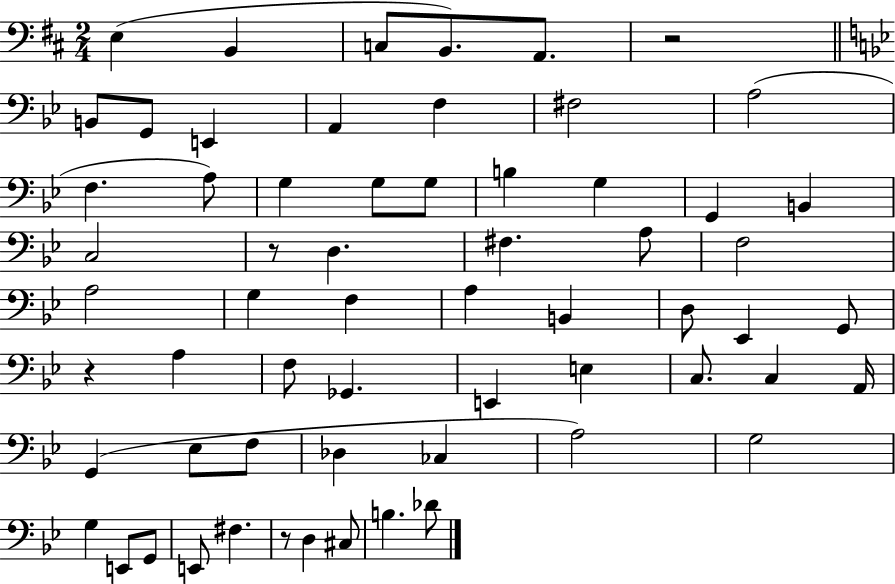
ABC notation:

X:1
T:
M:2/4
L:1/8
K:D clef=bass
(E,2 B,,2 | =C, B,,3/2) A,,3/2 | z4 ||
K:Gm clef=bass
=B,, G,, =E,,2 | A,,2 F,2 | ^F,4 | (A,4 |
F,3 A,) | G,2 G, G, | =B,2 G,2 | G,,2 =B,,2 |
C,4 | z D,3 | ^F,3 A, | F,4 |
A,4 | G,2 F,2 | A,2 =B,,2 | D, E,,2 G,, |
z2 A,2 | F, _G,,3 | =E,,2 =E,2 | C,3/2 C,2 A,,/2 |
(G,,2 E, F, | _D,2 _C,2 | A,4) | G,4 |
G,2 =E,, G,, | =E,, ^F,3 | z D,2 ^C, | =B,3 _D |]